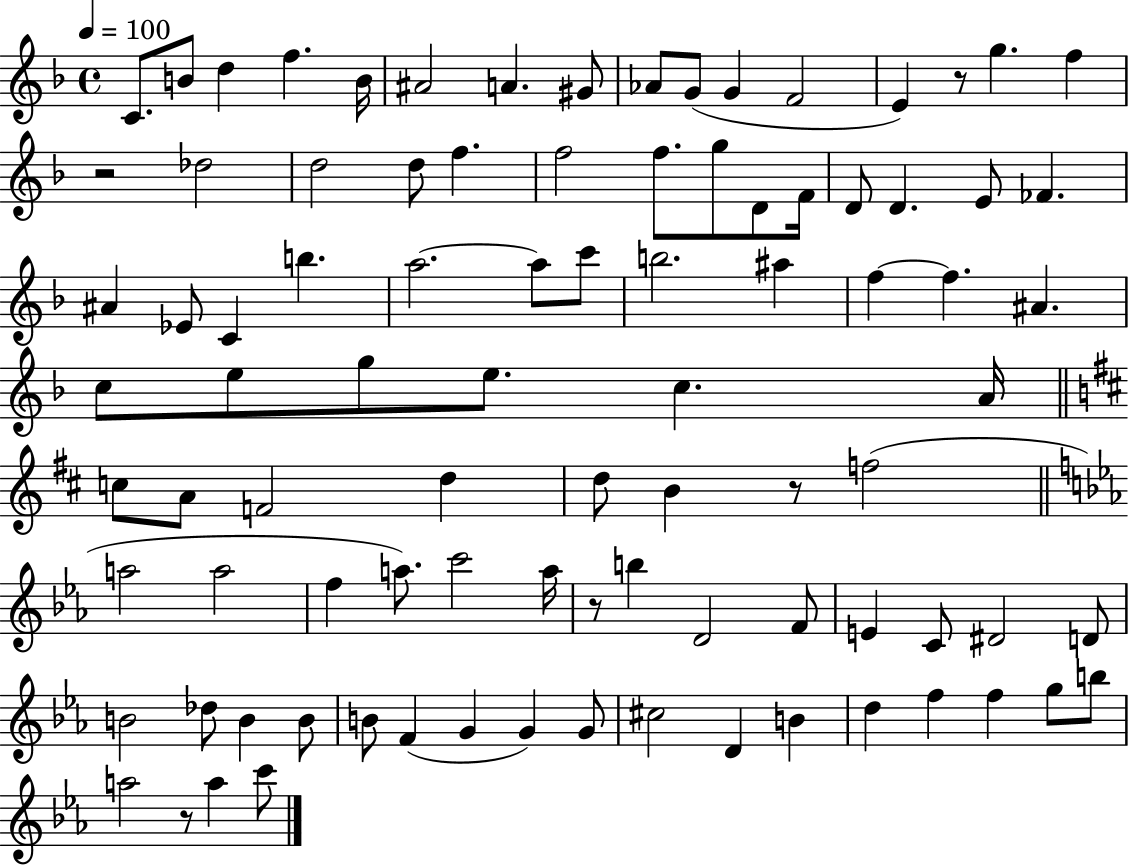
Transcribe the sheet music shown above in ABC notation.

X:1
T:
M:C
L:1/8
Q:1/4=100
K:F
C3/2 =B d2 f3 =B/2 | ^A4 =A3 ^G | _A (G G2 F4 | E2) z g3 f2 |
z4 _d4 | d4 d f3 | f4 f3/2 g D F/2 | D D3 E _F3 |
^A2 _E C2 =b3 | a6- a c' | =b6 ^a2 | f2- f3 ^A3 |
c e g e3/2 c3 A/2 ||
K:Bm
=c A =F4 d2 | d B2 z (=f4 ||
K:Cm
=a4 =a4 | f2 =a3/2) c'4 =a/2 | z =b2 D4 F | =E2 C ^D4 =D |
=B4 _d =B2 =B | =B (F2 G2 G2) G | ^c4 D2 =B2 | d2 f2 f2 g =b |
=a4 z =a2 c' |]